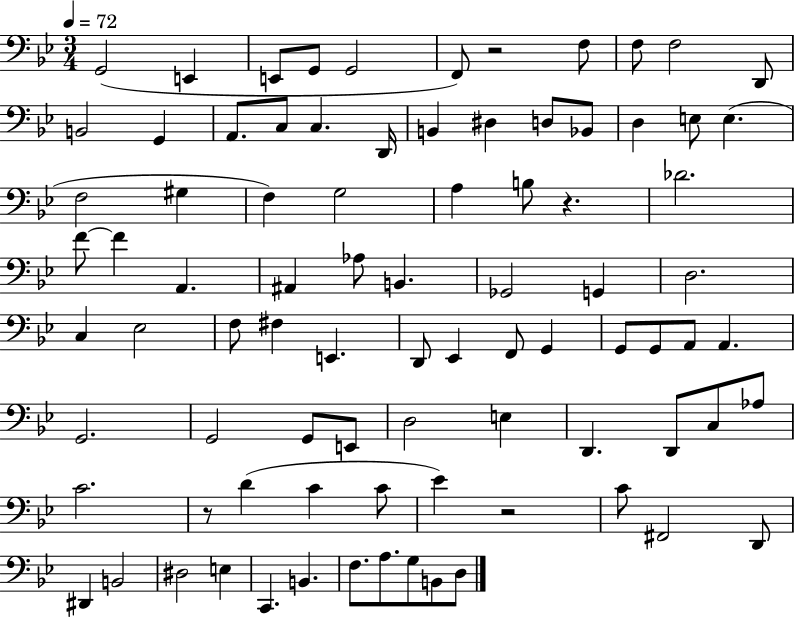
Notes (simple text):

G2/h E2/q E2/e G2/e G2/h F2/e R/h F3/e F3/e F3/h D2/e B2/h G2/q A2/e. C3/e C3/q. D2/s B2/q D#3/q D3/e Bb2/e D3/q E3/e E3/q. F3/h G#3/q F3/q G3/h A3/q B3/e R/q. Db4/h. F4/e F4/q A2/q. A#2/q Ab3/e B2/q. Gb2/h G2/q D3/h. C3/q Eb3/h F3/e F#3/q E2/q. D2/e Eb2/q F2/e G2/q G2/e G2/e A2/e A2/q. G2/h. G2/h G2/e E2/e D3/h E3/q D2/q. D2/e C3/e Ab3/e C4/h. R/e D4/q C4/q C4/e Eb4/q R/h C4/e F#2/h D2/e D#2/q B2/h D#3/h E3/q C2/q. B2/q. F3/e. A3/e. G3/e B2/e D3/e